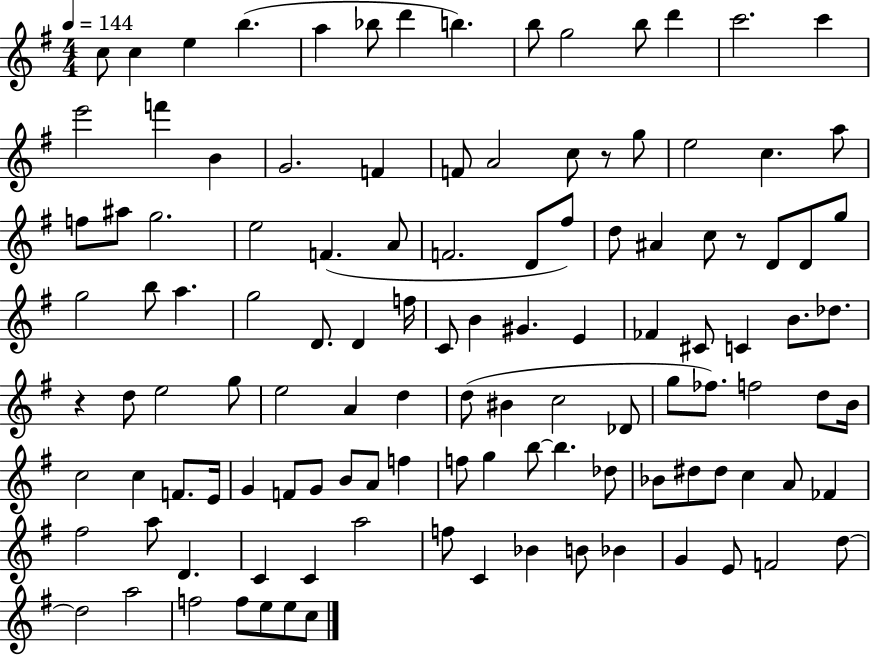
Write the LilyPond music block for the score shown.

{
  \clef treble
  \numericTimeSignature
  \time 4/4
  \key g \major
  \tempo 4 = 144
  c''8 c''4 e''4 b''4.( | a''4 bes''8 d'''4 b''4.) | b''8 g''2 b''8 d'''4 | c'''2. c'''4 | \break e'''2 f'''4 b'4 | g'2. f'4 | f'8 a'2 c''8 r8 g''8 | e''2 c''4. a''8 | \break f''8 ais''8 g''2. | e''2 f'4.( a'8 | f'2. d'8 fis''8) | d''8 ais'4 c''8 r8 d'8 d'8 g''8 | \break g''2 b''8 a''4. | g''2 d'8. d'4 f''16 | c'8 b'4 gis'4. e'4 | fes'4 cis'8 c'4 b'8. des''8. | \break r4 d''8 e''2 g''8 | e''2 a'4 d''4 | d''8( bis'4 c''2 des'8 | g''8 fes''8.) f''2 d''8 b'16 | \break c''2 c''4 f'8. e'16 | g'4 f'8 g'8 b'8 a'8 f''4 | f''8 g''4 b''8~ b''4. des''8 | bes'8 dis''8 dis''8 c''4 a'8 fes'4 | \break fis''2 a''8 d'4. | c'4 c'4 a''2 | f''8 c'4 bes'4 b'8 bes'4 | g'4 e'8 f'2 d''8~ | \break d''2 a''2 | f''2 f''8 e''8 e''8 c''8 | \bar "|."
}